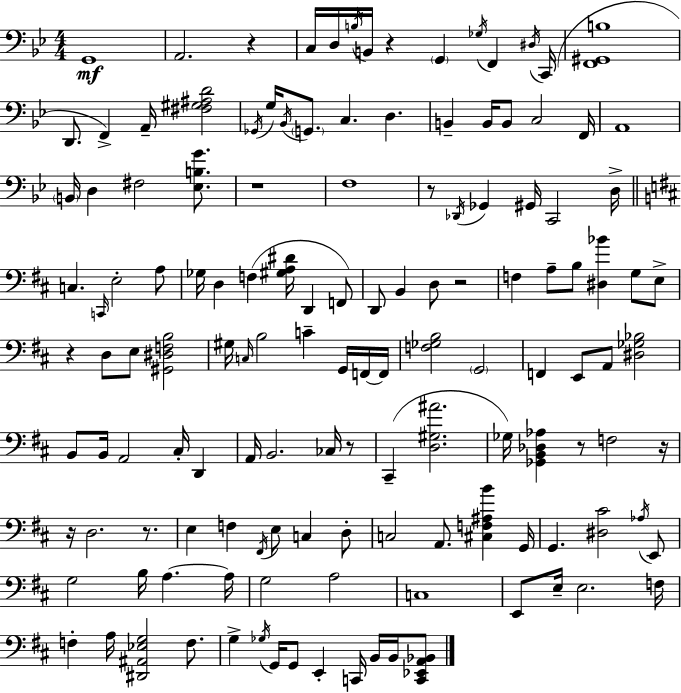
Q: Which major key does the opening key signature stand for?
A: Bb major